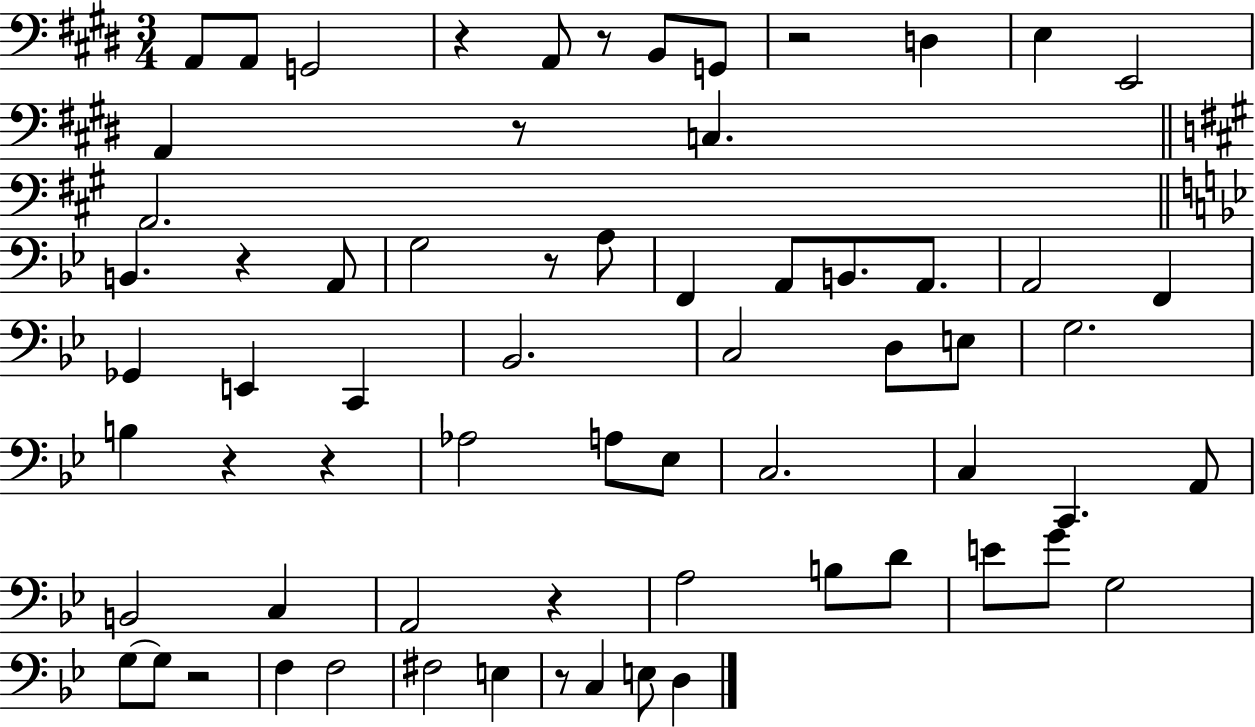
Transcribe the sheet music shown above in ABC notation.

X:1
T:
M:3/4
L:1/8
K:E clef=bass
A,, A,, =G,,4 | z2 A,, z B,, =G,, | z4 =D,2 | E,2 E,,4 |
A,,2 z =C,3 ||
K:A clef=bass
A,,6 ||
K:Gm clef=bass
=B,,3 z2 A,, | G,4 z A, | F,,2 A,, =B,,3/2 A,,3/2 | A,,4 F,,2 |
_G,,2 =E,,2 C,,2 | B,,6 | C,4 D, =E, | G,6 |
=B,2 z2 z2 | _A,4 =A, E, | C,6 | C,2 C,,3 A,, |
=B,,4 C,2 | A,,4 z2 | A,4 =B, D | =E G G,4 |
G,- G, z4 | F,2 F,4 | ^F,4 =E,2 | z C,2 =E, D,2 |]